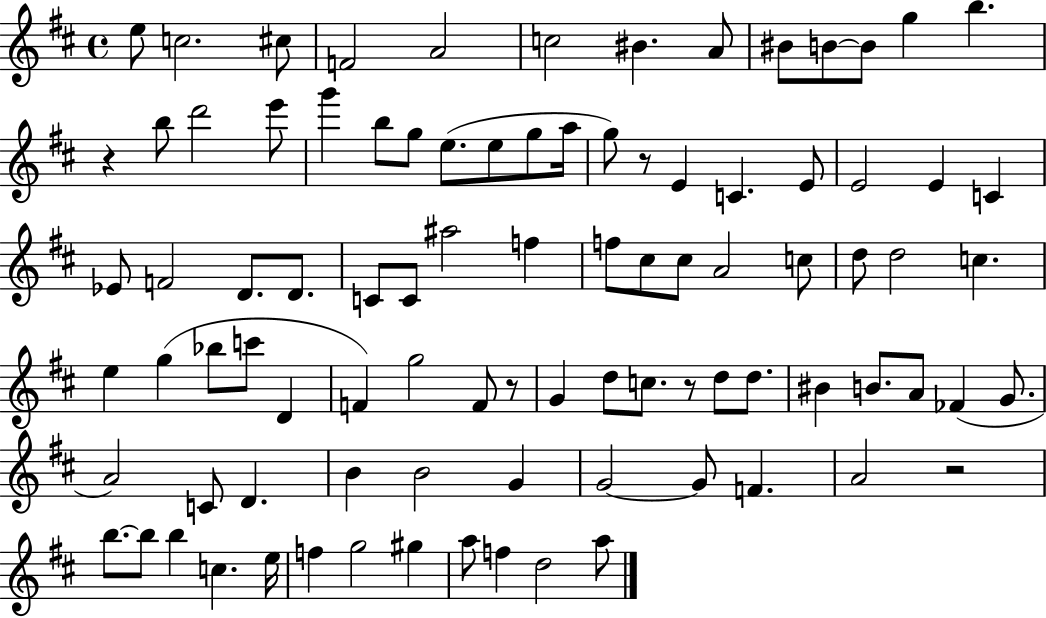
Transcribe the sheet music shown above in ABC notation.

X:1
T:
M:C
L:1/8
K:D
e =c6 ^c | =F4 A4 | =c4 ^B3 A | ^B =B- =B g2 =b3 |
z2 b d'4 e' | g'2 b g (e3/2 e g a/2 | g) z E2 =C3 E | E4 E2 =C2 |
_E =F4 D3/2 D3/2 | =C =C ^a4 =f2 | =f c c A4 =c | d d4 =c3 |
e2 (g2 _b =c' D2 | =F2) g4 =F z | G2 d =c3/2 z d d3/2 | ^B2 =B3/2 A (_F2 G3/2 |
A4) =C D3 | B2 B4 G2 | G4- G =F3 | A4 z4 |
b3/2- b b2 =c3 e/2 | =f2 g4 ^g2 | a =f2 d4 a |]